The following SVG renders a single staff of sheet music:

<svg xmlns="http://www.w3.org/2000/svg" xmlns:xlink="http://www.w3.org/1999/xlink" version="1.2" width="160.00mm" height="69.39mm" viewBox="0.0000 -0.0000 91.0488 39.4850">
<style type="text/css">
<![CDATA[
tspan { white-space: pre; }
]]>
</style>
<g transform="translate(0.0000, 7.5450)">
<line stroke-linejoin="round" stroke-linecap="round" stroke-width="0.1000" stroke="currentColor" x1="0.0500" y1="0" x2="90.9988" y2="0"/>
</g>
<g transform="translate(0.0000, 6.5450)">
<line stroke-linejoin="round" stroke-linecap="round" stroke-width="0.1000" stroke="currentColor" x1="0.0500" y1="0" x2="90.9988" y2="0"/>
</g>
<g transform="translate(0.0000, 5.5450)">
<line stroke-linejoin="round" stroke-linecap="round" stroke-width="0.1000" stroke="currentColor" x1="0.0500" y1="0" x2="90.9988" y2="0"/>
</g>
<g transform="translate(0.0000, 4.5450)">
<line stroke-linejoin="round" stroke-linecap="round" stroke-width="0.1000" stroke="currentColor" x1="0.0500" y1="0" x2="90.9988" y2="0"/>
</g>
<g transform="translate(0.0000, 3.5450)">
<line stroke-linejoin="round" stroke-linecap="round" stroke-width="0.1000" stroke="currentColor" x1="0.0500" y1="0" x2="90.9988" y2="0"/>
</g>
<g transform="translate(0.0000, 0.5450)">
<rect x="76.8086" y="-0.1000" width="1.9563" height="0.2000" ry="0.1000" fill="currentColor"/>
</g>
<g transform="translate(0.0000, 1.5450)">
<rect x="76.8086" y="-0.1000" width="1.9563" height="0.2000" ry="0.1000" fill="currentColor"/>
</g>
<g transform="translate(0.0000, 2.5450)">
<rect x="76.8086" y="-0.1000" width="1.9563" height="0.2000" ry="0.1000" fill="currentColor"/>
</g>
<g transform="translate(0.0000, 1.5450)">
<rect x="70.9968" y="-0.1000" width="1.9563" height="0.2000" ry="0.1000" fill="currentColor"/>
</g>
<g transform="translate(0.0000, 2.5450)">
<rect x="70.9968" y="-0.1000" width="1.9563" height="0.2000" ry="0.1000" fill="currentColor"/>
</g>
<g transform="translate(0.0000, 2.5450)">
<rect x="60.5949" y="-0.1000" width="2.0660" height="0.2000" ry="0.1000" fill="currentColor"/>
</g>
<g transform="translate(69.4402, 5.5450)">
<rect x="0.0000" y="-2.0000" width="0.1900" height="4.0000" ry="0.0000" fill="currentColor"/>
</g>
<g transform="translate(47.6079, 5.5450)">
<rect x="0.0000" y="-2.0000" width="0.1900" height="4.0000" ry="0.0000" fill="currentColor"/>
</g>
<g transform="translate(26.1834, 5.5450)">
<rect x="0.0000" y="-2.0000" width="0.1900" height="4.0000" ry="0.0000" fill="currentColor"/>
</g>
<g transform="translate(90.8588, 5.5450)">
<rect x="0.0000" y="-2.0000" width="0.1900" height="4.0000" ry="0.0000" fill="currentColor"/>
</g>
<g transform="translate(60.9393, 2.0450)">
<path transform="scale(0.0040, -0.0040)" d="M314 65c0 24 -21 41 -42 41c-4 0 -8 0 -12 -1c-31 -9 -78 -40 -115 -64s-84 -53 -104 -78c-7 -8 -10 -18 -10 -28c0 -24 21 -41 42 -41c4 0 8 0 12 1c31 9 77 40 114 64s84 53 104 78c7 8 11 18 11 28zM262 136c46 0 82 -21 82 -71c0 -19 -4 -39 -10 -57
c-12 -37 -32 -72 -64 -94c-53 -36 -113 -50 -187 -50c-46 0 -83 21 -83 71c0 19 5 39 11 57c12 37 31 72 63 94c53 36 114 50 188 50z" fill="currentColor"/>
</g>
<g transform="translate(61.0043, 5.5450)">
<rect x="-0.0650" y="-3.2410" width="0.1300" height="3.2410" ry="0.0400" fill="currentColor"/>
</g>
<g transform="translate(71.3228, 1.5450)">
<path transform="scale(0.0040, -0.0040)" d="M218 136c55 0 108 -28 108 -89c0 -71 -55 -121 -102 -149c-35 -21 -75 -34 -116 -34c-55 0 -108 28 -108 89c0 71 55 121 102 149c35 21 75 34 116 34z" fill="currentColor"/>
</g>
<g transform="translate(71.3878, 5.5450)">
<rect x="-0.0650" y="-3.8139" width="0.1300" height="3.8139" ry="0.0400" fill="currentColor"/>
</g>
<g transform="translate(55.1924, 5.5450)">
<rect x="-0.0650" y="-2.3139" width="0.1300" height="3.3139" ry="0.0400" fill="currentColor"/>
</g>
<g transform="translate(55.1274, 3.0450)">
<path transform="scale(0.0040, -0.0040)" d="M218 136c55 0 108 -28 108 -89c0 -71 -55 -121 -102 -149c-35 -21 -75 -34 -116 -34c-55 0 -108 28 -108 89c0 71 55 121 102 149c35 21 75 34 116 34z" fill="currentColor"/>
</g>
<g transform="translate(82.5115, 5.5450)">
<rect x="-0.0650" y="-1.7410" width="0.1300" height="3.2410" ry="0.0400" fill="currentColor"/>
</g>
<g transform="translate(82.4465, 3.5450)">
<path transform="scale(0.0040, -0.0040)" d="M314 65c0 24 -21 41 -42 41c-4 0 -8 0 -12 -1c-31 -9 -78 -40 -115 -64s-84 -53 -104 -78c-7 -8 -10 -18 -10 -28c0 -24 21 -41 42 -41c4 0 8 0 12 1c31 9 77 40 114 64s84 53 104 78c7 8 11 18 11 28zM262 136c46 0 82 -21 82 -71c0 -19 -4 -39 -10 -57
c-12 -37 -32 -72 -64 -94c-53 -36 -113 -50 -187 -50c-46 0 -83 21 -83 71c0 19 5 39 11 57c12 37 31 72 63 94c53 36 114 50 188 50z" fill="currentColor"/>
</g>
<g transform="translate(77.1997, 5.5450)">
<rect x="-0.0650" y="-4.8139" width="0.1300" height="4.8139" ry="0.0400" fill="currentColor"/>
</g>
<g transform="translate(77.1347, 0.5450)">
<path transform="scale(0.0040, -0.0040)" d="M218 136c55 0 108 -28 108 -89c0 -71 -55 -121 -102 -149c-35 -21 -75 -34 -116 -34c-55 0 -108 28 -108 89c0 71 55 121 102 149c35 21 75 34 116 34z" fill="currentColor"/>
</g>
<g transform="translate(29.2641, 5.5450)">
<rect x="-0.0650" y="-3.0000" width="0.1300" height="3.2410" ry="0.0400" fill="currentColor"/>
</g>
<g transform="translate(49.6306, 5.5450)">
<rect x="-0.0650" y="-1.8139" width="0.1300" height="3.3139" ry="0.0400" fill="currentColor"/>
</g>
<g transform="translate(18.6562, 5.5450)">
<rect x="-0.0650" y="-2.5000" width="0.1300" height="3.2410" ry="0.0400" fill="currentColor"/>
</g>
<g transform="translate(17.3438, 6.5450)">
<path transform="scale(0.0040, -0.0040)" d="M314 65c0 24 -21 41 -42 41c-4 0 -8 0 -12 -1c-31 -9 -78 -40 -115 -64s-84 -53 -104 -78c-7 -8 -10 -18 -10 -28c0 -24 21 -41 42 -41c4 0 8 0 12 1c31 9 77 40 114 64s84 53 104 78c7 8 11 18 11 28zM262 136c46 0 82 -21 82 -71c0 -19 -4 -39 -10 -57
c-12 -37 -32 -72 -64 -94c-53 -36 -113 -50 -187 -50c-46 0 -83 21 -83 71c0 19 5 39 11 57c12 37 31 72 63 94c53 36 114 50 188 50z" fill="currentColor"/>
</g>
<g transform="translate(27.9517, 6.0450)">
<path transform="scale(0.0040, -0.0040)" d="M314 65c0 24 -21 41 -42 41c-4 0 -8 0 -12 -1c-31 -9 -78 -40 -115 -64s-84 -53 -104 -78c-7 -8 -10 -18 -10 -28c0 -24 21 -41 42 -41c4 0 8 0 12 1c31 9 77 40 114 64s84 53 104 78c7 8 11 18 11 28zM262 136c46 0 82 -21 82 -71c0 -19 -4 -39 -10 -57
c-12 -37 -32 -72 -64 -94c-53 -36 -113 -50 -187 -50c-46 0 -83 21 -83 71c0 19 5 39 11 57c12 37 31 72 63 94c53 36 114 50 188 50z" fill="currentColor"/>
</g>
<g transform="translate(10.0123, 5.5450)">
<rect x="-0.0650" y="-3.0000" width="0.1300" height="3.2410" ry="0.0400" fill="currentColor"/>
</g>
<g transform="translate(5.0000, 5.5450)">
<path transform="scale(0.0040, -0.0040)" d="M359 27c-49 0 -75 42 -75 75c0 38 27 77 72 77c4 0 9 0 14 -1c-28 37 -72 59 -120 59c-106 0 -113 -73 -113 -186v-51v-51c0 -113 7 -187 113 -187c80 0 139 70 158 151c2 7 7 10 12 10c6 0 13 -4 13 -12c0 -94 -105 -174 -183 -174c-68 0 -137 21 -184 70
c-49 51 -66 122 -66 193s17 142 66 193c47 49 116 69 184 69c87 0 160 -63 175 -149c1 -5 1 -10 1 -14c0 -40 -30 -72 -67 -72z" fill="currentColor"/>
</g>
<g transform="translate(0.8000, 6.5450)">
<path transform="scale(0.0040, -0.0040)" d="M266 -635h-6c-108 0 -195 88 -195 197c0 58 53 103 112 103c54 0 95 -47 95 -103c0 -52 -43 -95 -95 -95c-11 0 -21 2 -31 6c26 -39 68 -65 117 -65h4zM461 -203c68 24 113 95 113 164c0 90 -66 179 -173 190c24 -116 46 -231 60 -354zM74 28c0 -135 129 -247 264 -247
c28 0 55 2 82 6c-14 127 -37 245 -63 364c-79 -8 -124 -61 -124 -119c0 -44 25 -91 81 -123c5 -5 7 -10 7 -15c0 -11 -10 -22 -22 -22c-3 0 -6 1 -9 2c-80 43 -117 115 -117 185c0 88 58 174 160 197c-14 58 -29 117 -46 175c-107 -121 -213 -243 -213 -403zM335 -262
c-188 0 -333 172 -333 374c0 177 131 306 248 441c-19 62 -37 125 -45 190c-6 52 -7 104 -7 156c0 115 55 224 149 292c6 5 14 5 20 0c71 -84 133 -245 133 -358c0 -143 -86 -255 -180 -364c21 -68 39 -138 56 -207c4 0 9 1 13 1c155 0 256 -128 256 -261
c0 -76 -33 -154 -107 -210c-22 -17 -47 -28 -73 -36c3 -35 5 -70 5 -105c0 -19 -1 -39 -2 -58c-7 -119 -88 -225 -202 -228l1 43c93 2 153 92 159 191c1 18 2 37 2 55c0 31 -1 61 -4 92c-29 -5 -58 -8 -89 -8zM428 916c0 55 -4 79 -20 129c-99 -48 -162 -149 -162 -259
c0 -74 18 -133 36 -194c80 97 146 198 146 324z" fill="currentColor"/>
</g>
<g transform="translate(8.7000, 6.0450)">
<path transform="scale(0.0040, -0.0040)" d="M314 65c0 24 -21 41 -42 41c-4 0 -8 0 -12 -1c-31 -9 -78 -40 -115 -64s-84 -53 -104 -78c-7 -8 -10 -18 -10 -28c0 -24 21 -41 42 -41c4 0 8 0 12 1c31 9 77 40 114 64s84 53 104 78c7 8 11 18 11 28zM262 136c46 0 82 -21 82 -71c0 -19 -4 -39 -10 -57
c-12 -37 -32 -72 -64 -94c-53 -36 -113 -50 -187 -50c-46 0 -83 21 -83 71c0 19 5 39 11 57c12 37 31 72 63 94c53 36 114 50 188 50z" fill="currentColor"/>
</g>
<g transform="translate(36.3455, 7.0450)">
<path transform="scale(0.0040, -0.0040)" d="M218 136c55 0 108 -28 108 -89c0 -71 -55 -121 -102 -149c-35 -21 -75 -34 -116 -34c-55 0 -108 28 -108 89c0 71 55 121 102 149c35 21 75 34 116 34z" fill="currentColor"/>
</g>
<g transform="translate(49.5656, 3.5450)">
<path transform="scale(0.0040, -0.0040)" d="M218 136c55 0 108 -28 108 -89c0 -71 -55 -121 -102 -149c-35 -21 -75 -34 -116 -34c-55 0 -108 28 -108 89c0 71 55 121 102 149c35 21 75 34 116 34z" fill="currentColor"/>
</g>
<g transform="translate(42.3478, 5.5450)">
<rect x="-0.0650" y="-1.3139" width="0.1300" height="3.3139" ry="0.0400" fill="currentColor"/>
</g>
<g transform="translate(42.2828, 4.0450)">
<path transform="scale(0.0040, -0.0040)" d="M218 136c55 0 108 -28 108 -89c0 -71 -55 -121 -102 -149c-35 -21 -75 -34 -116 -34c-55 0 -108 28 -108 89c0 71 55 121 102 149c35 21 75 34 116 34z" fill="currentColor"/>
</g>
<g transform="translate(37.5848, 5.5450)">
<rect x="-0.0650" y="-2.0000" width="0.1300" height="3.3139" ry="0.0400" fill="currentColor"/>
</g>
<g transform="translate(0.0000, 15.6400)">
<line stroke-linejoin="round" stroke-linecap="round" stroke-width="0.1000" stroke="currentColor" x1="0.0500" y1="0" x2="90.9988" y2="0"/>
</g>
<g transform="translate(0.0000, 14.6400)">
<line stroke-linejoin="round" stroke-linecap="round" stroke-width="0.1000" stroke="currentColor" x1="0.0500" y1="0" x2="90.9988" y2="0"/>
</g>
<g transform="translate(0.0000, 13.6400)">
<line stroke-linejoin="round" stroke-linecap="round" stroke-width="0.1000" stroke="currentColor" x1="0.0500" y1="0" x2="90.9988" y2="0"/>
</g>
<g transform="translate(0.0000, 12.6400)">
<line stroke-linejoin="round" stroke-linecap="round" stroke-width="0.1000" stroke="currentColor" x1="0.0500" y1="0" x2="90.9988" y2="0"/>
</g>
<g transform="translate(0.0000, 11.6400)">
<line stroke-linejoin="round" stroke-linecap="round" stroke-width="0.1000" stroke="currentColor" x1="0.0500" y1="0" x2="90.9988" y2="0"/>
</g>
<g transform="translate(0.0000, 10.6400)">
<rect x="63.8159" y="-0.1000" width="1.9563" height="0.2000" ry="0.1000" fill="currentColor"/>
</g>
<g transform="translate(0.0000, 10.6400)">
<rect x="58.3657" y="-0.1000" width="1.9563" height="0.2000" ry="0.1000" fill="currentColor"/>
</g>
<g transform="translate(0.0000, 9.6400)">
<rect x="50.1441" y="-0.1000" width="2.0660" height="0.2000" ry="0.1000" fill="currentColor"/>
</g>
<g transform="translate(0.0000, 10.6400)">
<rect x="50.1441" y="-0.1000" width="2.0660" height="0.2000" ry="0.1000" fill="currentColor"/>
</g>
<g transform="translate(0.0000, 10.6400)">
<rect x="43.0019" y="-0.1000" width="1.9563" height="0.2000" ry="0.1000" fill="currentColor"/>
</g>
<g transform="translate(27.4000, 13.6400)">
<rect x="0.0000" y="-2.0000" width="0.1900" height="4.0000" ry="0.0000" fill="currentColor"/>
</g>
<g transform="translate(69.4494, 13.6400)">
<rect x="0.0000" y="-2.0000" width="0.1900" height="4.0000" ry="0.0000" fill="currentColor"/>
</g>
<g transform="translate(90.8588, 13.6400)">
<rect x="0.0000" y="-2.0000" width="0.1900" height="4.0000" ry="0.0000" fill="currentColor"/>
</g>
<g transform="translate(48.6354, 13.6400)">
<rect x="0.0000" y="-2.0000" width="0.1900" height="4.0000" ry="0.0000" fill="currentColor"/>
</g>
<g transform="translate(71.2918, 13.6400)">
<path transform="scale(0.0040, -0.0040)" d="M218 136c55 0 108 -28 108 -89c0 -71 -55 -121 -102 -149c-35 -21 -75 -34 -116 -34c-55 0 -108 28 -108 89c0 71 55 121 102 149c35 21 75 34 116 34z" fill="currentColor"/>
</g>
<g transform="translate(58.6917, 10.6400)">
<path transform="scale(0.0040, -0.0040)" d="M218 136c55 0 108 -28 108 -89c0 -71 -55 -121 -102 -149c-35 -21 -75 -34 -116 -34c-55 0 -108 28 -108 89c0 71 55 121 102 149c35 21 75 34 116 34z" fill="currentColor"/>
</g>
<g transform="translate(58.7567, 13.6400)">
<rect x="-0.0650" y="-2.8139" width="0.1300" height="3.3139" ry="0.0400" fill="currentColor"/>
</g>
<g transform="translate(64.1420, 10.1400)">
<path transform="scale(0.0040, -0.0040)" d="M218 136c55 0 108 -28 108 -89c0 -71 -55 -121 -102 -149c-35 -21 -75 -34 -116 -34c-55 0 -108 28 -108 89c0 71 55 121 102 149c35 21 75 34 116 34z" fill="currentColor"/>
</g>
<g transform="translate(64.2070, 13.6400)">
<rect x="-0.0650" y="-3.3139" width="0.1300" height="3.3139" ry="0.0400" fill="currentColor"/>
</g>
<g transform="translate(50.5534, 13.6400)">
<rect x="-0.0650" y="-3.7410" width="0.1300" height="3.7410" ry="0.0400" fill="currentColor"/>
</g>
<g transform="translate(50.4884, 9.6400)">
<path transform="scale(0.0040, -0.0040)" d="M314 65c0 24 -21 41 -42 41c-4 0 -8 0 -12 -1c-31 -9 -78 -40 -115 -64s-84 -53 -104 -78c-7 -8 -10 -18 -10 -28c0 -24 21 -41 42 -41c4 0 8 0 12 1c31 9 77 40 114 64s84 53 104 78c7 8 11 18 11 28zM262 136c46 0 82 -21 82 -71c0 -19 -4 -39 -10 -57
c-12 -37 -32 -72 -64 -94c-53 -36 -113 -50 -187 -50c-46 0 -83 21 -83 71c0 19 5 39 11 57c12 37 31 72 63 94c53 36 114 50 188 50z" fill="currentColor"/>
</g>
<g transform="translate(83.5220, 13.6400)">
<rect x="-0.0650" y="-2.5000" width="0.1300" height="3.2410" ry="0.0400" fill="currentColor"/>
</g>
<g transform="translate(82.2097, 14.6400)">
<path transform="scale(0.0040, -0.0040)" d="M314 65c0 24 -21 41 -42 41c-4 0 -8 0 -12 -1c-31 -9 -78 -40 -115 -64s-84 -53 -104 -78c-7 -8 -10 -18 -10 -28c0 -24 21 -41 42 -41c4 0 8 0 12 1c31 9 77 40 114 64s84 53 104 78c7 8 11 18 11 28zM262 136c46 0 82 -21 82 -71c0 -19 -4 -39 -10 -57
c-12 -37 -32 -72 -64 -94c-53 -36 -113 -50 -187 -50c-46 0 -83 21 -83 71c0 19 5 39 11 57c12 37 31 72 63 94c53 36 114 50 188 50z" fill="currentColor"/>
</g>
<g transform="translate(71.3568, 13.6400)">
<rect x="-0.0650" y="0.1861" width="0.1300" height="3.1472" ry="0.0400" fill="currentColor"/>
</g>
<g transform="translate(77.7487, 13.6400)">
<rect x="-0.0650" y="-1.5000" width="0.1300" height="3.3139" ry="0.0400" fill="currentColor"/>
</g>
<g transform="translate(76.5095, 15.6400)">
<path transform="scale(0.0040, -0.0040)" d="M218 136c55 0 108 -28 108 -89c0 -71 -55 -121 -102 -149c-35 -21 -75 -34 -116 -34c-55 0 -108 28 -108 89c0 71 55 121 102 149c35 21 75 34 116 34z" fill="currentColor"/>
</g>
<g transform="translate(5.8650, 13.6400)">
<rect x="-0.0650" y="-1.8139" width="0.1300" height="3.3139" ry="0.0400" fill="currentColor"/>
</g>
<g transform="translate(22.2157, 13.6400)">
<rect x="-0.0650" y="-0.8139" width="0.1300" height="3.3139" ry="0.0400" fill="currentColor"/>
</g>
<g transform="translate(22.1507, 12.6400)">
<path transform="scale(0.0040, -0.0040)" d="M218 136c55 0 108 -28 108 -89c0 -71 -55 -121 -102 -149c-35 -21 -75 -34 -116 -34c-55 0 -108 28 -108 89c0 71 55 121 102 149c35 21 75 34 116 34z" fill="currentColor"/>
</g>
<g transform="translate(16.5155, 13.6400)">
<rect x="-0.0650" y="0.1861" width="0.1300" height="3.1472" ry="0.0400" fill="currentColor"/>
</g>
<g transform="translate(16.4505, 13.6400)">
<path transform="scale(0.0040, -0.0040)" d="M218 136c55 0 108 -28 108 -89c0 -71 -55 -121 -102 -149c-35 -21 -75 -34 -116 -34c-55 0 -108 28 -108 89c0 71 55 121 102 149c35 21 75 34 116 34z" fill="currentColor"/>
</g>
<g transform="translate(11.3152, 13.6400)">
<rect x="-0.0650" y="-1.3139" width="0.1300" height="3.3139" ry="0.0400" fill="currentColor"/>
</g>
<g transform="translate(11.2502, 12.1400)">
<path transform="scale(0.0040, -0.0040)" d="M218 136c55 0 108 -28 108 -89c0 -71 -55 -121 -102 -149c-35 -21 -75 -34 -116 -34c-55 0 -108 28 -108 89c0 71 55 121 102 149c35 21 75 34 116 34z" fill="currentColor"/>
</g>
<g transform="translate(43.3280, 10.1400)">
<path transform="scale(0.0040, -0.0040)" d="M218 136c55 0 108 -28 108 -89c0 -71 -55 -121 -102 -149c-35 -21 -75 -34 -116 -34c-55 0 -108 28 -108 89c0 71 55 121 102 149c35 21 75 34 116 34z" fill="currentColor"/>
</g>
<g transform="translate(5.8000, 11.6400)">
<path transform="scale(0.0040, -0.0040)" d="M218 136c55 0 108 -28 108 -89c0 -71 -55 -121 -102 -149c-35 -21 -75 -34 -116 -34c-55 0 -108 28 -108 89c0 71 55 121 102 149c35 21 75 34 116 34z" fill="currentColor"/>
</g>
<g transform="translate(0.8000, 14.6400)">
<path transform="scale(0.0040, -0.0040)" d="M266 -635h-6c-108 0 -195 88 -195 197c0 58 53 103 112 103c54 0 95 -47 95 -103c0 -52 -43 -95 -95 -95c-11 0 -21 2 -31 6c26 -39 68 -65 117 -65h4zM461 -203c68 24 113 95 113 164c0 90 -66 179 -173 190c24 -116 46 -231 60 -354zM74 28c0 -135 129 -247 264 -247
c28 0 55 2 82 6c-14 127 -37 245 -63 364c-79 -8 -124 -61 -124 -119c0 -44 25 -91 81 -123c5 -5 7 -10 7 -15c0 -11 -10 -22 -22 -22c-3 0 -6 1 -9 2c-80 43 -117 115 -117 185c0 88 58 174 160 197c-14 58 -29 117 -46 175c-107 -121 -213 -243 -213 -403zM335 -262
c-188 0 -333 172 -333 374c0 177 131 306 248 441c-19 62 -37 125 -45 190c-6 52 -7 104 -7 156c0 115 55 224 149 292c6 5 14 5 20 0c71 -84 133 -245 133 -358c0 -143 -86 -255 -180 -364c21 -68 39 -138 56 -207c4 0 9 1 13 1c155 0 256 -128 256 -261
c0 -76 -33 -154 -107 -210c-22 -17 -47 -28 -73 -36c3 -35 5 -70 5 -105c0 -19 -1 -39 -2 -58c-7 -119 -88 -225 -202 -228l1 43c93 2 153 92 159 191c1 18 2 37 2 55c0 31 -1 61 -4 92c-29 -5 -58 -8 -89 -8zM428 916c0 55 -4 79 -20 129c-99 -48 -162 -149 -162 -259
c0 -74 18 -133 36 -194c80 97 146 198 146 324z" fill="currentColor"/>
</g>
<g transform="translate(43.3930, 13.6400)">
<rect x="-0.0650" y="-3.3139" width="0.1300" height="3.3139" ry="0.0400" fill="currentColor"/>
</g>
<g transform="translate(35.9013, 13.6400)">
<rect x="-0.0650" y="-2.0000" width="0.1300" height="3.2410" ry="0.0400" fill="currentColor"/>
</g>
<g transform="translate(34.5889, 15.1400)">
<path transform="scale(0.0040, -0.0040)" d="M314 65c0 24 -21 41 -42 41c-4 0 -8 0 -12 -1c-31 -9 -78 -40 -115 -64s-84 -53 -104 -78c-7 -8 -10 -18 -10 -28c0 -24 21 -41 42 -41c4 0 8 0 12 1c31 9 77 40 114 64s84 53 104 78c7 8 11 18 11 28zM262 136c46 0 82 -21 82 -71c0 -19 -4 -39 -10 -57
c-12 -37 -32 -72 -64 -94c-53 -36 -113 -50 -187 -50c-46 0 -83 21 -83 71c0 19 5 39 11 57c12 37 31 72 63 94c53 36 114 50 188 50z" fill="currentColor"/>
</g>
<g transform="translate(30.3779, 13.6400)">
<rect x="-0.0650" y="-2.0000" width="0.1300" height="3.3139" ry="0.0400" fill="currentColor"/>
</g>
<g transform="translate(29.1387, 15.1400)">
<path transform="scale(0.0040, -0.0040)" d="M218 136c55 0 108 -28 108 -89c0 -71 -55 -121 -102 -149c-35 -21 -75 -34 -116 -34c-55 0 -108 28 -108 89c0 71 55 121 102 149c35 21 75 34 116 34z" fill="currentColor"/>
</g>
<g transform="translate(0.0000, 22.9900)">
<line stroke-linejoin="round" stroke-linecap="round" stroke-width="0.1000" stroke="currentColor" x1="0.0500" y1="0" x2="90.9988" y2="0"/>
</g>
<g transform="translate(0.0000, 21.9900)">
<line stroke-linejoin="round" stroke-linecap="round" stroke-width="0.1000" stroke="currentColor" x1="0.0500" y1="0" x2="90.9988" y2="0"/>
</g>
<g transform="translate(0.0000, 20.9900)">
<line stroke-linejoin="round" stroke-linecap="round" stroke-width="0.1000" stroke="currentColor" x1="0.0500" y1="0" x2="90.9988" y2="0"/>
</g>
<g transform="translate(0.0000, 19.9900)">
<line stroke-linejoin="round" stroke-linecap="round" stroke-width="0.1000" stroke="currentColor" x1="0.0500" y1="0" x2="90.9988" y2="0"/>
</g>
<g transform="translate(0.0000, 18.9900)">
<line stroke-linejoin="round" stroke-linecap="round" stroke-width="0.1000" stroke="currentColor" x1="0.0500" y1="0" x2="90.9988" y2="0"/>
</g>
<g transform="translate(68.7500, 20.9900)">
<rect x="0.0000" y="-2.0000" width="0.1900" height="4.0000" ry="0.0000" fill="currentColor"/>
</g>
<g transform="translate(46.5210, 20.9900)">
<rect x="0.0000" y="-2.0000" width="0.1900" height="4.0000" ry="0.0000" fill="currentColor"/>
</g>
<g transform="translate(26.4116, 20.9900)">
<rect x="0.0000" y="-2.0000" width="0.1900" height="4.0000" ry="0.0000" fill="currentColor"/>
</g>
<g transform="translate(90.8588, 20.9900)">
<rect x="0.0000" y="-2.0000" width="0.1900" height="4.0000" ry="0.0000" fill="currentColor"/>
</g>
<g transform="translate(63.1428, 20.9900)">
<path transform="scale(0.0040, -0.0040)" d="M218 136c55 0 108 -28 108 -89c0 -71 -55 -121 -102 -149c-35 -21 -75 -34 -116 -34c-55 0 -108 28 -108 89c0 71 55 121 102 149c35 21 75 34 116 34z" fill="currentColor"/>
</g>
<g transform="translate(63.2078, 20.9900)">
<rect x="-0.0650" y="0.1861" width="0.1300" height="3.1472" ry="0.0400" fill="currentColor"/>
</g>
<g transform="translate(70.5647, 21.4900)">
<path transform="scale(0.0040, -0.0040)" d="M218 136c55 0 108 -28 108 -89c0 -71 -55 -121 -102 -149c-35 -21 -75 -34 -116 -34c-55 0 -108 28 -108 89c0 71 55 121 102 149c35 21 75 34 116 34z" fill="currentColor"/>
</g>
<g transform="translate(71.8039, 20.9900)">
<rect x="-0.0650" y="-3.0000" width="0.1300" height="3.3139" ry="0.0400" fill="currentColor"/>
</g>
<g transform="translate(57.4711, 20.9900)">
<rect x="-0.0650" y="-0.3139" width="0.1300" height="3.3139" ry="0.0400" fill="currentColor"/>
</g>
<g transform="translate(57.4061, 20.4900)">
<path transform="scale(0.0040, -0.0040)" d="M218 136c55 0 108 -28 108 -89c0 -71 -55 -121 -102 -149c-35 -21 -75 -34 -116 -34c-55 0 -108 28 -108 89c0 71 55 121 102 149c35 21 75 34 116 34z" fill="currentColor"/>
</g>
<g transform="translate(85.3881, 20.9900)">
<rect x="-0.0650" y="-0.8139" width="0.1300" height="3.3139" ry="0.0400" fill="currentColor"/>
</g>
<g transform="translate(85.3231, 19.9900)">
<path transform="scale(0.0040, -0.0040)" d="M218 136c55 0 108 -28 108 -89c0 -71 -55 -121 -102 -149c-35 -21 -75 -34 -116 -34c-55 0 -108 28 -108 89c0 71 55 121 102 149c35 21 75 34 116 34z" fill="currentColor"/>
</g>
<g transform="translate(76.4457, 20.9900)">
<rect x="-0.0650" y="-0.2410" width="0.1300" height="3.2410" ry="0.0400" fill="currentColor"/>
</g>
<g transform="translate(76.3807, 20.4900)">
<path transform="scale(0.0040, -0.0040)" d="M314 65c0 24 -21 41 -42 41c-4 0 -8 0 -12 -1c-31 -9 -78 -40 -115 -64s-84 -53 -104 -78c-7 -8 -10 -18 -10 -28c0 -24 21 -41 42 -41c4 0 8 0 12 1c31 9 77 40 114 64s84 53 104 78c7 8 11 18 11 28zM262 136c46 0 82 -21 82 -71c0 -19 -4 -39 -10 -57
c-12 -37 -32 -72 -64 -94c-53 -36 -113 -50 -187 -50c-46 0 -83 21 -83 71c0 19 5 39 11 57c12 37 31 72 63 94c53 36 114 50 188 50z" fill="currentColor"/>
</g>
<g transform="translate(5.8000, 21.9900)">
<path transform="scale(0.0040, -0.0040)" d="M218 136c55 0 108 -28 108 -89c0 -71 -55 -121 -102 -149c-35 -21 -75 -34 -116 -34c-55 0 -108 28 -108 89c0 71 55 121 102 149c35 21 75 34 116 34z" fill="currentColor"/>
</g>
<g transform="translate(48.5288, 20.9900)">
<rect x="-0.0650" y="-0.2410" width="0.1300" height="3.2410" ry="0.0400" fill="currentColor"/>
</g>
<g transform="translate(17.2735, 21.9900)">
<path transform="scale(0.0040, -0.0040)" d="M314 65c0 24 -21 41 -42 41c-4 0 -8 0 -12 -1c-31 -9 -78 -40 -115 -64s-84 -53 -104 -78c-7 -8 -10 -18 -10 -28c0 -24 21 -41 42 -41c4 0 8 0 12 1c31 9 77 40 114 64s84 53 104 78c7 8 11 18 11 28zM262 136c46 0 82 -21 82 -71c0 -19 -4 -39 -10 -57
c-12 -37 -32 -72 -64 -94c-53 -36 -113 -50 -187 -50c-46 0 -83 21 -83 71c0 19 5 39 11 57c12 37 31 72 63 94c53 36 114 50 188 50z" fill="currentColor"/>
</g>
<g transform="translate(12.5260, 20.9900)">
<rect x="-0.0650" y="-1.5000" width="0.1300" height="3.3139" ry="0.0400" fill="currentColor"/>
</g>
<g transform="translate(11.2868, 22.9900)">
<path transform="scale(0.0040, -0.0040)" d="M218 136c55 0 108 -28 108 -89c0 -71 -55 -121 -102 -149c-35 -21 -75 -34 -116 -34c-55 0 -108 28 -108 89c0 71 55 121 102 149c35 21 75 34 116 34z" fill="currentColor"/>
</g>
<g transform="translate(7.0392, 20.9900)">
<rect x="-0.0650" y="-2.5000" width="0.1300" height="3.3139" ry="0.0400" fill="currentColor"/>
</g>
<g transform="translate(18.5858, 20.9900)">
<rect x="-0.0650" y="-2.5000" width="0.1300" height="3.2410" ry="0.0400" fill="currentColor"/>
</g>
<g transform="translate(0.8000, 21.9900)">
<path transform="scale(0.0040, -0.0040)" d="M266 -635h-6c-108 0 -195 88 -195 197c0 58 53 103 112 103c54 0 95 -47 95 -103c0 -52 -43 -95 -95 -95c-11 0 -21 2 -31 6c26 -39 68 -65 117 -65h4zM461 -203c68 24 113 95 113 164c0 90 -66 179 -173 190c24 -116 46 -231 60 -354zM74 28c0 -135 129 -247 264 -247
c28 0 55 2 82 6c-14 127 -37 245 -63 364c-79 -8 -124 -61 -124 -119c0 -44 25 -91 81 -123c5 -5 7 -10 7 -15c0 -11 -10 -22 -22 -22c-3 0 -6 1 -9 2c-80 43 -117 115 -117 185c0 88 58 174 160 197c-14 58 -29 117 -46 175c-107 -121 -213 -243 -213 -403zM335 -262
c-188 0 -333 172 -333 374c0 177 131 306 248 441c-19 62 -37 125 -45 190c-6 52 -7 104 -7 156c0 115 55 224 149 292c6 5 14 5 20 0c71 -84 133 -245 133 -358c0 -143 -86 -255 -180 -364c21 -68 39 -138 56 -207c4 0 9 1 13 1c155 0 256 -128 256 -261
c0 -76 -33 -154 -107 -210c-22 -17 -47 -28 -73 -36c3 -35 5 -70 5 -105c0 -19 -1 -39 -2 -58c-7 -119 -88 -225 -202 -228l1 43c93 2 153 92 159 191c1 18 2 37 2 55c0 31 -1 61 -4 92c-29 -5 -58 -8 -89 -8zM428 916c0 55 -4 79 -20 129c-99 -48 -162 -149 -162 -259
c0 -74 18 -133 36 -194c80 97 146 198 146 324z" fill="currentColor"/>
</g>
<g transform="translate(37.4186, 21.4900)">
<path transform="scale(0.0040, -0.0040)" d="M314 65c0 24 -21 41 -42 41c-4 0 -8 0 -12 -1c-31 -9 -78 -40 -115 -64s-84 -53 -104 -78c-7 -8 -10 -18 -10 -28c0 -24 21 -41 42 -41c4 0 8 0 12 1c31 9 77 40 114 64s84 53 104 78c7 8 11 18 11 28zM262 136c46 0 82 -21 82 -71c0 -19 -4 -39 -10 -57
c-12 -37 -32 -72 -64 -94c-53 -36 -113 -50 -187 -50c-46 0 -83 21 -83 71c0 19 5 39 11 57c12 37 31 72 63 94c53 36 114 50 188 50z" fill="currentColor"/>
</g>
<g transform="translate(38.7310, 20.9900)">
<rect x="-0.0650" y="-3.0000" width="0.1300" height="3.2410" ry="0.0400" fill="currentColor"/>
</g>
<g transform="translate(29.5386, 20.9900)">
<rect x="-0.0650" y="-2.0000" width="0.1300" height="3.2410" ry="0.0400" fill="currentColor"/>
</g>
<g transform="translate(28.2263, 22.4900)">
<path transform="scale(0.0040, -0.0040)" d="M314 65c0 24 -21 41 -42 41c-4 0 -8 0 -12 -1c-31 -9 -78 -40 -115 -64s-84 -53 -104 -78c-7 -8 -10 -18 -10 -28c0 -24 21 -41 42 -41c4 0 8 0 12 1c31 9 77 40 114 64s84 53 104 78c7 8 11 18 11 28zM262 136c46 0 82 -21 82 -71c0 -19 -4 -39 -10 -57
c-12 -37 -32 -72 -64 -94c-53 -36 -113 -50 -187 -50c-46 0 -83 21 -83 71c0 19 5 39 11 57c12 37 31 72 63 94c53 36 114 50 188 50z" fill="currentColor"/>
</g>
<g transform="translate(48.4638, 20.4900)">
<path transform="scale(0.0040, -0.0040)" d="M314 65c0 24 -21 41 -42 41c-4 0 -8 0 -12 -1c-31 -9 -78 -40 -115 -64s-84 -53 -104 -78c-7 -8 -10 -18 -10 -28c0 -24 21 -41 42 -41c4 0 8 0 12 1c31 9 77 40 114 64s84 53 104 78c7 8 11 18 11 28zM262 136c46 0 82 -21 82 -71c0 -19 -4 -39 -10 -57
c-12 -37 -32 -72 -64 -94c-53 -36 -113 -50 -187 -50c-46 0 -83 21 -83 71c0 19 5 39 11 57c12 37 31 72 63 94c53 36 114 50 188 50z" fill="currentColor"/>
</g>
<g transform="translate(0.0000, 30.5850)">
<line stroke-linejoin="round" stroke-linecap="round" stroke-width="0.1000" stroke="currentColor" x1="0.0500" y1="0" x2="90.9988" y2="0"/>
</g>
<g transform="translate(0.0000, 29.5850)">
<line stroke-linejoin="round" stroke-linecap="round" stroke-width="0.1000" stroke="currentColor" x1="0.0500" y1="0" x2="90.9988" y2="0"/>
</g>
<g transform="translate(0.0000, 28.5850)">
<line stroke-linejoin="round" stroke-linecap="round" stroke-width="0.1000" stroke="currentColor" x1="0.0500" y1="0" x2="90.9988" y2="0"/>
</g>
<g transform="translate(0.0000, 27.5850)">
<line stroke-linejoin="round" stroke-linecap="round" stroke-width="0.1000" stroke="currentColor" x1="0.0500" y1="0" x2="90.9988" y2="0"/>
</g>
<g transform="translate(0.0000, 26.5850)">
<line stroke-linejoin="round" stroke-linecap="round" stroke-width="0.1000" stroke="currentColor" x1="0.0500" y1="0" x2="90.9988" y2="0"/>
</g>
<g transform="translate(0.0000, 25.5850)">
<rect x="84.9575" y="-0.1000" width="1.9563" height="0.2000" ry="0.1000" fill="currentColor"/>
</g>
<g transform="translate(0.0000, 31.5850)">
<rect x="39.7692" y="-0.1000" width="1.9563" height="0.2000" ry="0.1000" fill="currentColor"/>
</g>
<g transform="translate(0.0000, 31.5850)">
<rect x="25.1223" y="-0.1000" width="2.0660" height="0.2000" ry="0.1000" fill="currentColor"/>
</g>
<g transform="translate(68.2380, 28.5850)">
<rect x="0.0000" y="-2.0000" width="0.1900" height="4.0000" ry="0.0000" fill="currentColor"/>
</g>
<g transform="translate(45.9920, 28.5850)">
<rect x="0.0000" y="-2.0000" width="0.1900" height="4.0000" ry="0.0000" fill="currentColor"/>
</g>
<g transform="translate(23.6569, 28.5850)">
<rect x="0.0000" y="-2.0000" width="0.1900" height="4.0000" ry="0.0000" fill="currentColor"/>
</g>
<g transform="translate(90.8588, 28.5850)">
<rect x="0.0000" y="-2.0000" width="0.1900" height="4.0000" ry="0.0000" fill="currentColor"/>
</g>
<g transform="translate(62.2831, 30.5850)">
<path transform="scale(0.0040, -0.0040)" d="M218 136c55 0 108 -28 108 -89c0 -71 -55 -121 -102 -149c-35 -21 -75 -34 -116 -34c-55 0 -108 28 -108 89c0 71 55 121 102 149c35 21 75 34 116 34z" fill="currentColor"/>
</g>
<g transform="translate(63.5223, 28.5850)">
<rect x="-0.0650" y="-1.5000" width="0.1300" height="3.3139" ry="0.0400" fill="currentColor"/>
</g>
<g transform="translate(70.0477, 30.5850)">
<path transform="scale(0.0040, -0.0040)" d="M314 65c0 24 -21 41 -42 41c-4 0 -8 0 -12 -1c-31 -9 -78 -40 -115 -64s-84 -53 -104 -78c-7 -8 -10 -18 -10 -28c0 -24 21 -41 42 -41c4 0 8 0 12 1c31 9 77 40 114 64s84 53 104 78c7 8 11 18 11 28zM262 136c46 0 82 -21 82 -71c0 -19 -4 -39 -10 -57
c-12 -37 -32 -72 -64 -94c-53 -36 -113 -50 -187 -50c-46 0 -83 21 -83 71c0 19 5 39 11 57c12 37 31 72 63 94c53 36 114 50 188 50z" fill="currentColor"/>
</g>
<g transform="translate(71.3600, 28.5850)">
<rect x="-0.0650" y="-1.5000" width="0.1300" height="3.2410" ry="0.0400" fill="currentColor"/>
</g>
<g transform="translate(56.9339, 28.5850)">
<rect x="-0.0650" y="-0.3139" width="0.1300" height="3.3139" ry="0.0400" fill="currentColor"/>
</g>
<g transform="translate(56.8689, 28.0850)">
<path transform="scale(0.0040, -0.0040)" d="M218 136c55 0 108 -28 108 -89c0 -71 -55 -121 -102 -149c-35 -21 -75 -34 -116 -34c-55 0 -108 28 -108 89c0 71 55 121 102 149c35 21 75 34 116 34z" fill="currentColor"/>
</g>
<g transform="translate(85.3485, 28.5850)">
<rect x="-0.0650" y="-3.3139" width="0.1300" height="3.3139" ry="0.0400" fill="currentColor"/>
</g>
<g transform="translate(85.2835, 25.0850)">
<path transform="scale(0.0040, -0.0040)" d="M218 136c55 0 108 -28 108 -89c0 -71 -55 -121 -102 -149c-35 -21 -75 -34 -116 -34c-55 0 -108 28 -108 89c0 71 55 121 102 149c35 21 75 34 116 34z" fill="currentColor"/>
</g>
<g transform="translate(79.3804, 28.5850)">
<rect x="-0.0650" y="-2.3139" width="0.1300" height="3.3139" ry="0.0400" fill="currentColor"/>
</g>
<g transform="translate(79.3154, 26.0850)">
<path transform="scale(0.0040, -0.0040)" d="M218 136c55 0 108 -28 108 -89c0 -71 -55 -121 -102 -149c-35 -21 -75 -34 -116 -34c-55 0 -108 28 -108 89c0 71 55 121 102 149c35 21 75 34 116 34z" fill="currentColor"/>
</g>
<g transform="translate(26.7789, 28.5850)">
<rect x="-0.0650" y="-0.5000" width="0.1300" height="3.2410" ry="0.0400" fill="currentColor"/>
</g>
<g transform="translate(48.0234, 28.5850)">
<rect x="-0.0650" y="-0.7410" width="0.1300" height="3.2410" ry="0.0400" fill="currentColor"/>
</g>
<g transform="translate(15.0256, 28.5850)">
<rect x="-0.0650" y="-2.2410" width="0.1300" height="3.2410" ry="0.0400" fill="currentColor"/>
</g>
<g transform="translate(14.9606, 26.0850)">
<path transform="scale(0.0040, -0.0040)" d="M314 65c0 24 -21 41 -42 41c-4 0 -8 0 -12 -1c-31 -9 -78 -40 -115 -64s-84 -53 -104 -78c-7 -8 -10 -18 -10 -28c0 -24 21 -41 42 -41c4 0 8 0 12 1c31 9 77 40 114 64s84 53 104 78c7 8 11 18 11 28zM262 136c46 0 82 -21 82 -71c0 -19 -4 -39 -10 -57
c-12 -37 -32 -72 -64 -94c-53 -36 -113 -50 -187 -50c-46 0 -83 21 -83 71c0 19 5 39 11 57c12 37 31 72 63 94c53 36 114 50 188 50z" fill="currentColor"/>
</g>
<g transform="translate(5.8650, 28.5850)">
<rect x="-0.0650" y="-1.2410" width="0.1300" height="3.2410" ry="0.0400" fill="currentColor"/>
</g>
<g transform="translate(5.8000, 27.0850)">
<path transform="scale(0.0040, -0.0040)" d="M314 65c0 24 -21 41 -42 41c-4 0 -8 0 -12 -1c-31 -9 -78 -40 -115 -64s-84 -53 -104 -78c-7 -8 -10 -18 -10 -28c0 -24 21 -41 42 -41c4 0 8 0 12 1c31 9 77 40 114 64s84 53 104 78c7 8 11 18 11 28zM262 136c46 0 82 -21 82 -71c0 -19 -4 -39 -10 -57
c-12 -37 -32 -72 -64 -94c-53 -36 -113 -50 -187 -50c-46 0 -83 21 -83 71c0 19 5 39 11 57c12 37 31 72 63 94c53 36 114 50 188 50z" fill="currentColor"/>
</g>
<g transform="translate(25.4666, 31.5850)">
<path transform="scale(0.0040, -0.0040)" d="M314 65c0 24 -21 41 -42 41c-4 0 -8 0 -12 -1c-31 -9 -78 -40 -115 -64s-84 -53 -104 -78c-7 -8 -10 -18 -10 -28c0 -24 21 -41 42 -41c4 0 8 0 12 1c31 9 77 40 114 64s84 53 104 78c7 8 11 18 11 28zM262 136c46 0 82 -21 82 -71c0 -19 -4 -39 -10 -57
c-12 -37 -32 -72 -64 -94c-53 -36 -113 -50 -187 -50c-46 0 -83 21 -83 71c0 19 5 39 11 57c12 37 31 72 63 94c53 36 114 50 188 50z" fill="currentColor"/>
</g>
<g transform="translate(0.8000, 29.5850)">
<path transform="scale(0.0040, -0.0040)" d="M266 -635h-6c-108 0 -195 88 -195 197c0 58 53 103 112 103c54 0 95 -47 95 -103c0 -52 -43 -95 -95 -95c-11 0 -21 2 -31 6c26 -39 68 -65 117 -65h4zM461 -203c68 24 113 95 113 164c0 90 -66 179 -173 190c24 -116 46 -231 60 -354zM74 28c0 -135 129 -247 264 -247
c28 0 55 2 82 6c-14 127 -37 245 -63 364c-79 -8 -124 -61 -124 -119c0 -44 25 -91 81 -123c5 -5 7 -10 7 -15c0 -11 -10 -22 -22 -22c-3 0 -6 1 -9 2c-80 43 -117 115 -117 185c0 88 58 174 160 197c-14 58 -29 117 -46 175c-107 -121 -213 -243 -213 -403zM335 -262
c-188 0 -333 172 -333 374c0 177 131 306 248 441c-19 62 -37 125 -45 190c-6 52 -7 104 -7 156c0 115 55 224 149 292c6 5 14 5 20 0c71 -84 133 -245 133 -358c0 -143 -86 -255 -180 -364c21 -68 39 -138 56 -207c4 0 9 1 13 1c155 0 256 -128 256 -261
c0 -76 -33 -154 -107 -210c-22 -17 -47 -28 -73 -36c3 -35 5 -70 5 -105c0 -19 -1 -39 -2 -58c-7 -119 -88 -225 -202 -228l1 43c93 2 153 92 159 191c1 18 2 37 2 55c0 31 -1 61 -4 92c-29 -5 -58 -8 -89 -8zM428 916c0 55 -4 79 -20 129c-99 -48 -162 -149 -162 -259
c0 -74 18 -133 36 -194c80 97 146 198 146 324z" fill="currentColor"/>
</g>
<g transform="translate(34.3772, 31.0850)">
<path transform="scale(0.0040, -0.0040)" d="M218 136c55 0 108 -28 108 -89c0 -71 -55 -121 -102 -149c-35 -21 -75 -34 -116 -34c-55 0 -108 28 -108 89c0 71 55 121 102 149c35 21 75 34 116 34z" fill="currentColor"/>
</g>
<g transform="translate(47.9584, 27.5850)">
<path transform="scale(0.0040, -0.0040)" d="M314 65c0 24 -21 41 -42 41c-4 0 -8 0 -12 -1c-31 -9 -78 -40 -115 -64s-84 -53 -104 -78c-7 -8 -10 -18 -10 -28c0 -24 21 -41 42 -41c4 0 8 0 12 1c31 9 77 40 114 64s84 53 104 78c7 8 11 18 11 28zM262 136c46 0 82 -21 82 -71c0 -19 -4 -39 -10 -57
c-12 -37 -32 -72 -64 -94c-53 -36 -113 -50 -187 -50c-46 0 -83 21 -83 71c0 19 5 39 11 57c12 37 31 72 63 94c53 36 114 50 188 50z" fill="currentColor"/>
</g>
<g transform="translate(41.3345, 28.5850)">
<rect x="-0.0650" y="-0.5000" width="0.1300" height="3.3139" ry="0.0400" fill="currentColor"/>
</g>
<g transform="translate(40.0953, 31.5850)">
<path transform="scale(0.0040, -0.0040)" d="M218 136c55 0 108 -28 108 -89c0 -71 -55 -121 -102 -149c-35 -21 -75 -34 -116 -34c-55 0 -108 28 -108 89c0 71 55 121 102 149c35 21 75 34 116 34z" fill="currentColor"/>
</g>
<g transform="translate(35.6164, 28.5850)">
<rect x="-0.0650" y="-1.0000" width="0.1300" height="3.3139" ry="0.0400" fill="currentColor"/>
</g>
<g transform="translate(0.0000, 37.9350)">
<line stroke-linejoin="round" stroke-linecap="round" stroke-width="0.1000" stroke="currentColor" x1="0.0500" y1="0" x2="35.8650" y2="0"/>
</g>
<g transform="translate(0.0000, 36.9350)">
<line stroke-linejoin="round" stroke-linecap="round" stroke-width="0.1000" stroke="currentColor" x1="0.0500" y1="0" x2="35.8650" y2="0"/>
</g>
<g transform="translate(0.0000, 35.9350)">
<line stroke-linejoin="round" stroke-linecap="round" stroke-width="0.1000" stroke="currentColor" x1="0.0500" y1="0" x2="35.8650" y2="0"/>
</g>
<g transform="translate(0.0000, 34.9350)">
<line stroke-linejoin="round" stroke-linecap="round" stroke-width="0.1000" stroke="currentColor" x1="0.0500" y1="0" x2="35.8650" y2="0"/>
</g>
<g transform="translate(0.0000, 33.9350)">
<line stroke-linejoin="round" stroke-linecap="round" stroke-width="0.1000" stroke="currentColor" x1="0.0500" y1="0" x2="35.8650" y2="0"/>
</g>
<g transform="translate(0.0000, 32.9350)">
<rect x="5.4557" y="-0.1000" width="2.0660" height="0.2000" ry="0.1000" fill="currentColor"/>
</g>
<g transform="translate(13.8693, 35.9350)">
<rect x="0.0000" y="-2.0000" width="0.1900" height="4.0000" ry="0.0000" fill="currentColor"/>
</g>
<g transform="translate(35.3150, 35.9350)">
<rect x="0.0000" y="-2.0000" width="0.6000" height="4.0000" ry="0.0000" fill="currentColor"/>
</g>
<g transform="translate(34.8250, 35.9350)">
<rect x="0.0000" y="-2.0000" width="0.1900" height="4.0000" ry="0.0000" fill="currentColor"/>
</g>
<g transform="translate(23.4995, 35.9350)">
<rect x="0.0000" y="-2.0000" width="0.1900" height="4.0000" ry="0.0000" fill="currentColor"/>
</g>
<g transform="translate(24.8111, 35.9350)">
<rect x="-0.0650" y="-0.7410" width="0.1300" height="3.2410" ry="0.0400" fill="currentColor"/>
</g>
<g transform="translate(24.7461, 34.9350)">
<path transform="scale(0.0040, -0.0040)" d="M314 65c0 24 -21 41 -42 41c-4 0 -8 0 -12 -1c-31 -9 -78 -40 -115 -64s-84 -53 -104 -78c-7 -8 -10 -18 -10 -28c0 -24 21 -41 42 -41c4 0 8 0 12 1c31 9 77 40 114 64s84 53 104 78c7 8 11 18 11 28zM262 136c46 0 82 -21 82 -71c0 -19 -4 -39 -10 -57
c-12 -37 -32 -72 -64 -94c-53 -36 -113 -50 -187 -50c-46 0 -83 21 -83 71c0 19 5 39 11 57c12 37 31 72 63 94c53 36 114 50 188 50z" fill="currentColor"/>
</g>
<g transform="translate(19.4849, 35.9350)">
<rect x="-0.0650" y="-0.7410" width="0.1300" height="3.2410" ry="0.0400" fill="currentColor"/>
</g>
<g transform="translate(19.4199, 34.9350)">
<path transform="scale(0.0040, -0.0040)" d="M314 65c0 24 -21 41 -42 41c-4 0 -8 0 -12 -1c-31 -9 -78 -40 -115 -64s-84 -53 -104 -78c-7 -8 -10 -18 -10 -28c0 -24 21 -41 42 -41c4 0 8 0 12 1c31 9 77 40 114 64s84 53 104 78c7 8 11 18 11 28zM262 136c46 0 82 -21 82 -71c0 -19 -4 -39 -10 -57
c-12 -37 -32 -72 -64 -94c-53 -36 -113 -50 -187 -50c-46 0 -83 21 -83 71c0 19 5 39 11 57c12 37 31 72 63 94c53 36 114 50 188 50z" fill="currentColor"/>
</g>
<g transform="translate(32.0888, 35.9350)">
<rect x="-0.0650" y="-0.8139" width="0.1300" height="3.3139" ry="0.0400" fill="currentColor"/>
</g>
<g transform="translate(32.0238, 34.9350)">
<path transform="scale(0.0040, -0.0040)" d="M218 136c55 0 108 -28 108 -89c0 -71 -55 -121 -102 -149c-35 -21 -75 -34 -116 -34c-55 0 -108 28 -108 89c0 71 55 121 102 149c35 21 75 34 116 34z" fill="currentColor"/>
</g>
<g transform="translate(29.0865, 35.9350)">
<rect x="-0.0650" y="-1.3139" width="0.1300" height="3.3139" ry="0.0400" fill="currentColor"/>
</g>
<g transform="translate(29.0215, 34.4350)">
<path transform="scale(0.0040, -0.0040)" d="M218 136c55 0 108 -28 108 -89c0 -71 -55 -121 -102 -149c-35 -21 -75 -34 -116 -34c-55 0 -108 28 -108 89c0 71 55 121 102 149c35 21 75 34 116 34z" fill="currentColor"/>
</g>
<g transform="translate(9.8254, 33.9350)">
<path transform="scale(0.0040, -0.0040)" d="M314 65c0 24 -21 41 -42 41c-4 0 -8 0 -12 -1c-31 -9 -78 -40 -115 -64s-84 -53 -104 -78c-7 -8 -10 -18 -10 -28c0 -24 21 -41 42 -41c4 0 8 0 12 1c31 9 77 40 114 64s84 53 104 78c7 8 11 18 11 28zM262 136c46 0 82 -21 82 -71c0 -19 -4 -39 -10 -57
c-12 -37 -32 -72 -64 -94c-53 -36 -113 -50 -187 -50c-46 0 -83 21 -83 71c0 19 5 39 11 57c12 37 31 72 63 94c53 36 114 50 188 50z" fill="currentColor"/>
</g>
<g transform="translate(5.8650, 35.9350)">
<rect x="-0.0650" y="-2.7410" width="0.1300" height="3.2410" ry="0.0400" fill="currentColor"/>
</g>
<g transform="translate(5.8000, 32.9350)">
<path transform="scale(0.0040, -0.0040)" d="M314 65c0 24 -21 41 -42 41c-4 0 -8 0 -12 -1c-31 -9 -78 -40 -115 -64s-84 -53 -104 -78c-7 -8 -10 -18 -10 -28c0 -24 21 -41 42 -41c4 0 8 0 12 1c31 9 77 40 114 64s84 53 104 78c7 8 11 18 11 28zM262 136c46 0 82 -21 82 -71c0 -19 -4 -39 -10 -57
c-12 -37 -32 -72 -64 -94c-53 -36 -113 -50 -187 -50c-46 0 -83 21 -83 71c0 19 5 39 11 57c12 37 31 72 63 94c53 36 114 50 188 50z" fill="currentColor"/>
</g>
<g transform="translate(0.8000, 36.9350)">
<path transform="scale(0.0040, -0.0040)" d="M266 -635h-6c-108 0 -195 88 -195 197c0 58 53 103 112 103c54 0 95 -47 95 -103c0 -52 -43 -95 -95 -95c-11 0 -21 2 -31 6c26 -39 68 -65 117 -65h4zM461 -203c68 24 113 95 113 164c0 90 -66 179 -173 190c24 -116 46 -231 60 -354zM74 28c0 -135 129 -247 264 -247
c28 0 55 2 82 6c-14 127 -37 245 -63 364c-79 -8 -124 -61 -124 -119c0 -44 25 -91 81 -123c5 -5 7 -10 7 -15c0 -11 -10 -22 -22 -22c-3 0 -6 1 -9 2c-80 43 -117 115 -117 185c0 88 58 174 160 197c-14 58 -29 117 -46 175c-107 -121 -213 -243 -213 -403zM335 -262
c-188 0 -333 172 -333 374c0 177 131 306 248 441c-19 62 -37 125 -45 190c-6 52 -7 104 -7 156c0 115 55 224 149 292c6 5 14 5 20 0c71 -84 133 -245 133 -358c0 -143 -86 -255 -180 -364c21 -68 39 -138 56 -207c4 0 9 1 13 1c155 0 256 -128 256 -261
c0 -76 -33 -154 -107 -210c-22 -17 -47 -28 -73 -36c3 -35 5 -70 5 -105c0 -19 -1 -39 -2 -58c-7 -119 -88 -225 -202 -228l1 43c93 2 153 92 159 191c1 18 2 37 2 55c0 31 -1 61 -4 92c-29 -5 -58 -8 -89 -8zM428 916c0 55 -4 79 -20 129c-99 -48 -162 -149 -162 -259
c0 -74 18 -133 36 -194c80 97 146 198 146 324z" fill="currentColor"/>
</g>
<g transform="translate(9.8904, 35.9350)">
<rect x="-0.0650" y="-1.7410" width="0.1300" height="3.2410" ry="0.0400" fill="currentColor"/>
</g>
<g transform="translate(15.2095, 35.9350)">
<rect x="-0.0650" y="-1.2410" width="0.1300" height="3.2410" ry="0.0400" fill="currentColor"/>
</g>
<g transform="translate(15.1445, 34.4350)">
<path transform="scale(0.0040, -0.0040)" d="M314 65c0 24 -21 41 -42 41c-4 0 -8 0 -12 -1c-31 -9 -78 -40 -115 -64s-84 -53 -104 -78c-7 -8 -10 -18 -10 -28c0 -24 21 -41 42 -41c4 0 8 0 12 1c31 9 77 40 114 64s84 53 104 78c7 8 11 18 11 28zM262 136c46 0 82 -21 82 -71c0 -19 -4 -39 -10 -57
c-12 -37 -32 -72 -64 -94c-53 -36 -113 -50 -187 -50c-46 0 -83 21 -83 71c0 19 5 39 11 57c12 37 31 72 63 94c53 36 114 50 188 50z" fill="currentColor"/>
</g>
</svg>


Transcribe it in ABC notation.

X:1
T:
M:C
L:1/8
K:C
A4 G4 | A4 F2 e2 | f2 g2 b4 | c'2 e'2 f4 |
f2 e2 B2 d2 | F2 F4 b2 | c'4 a2 b2 | B2 E2 G4 |
G2 E2 G4 | F4 A4 | c4 c2 B2 | A2 c4 d2 |
e4 g4 | C4 D2 C2 | d4 c2 E2 | E4 g2 b2 |
a4 f4 | e4 d4 | d4 e2 d2 |]